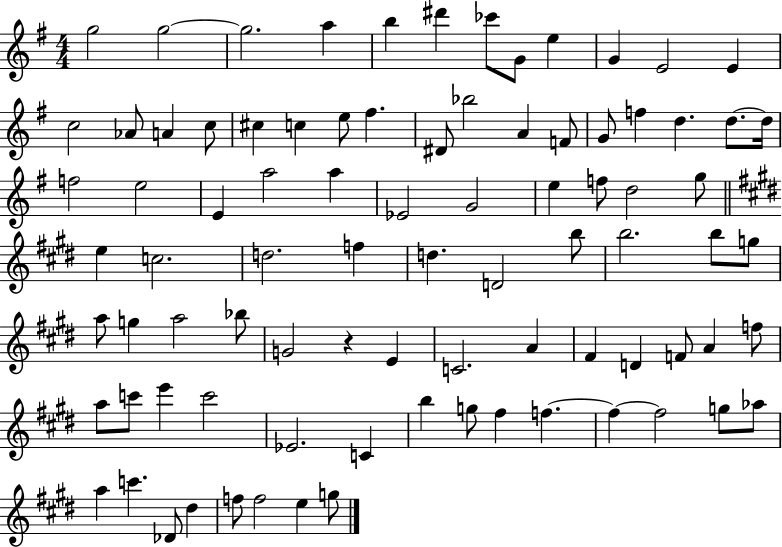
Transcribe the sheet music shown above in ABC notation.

X:1
T:
M:4/4
L:1/8
K:G
g4 g4- | g6 a2 | b2 ^d'2 _c' G e2 | G2 E4 E2 |
c4 _A =A2 c | ^c2 =c2 e f3 | ^D _b4 A2 =F | G =f2 d3 d3/2- d/2 |
=f4 e4 | E2 a4 a2 | _E4 G4 | e2 =f d4 g ||
K:E
e2 =c6 | =d6 =f2 | =d3 =D4 b | b6 b =g |
a =g2 a4 _b | =G4 z2 E2 | =C6 A2 | F2 =D2 =F A2 =f |
a =c' e'2 =c'4 | _E6 =C2 | b2 =g f2 =f3- | =f2- =f4 =g _a |
a2 =c'3 _D ^d2 | =f =f4 e2 =g |]